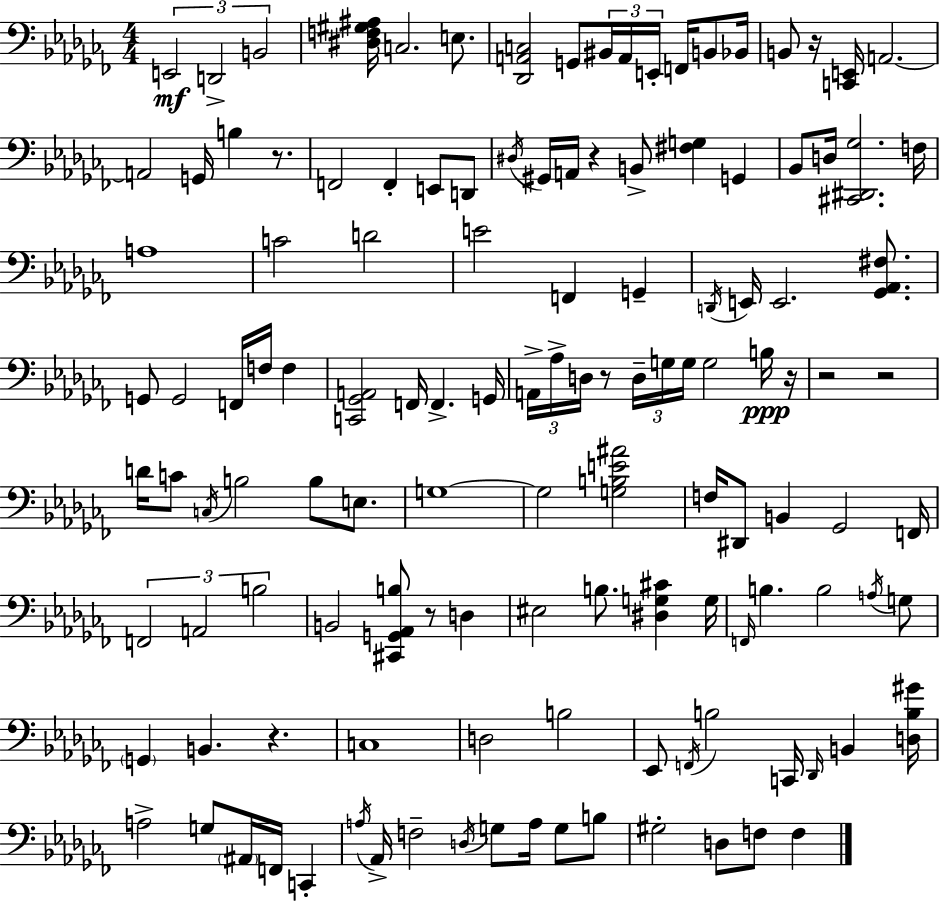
3(E2/h D2/h B2/h) [D#3,F3,G#3,A#3]/s C3/h. E3/e. [Db2,A2,C3]/h G2/e 3(B#2/s A2/s E2/s) F2/s B2/e Bb2/s B2/e R/s [C2,E2]/s A2/h. A2/h G2/s B3/q R/e. F2/h F2/q E2/e D2/e {D#3/s} G#2/s A2/s R/q B2/e [F#3,G3]/q G2/q Bb2/e D3/s [C#2,D#2,Gb3]/h. F3/s A3/w C4/h D4/h E4/h F2/q G2/q {D2/s} E2/s E2/h. [Gb2,Ab2,F#3]/e. G2/e G2/h F2/s F3/s F3/q [C2,Gb2,A2]/h F2/s F2/q. G2/s 3(A2/s Ab3/s D3/s) R/e 3(D3/s G3/s G3/s) G3/h B3/s R/s R/h R/h D4/s C4/e {C3/s} B3/h B3/e E3/e. G3/w G3/h [G3,B3,E4,A#4]/h F3/s D#2/e B2/q Gb2/h F2/s 3(F2/h A2/h B3/h) B2/h [C#2,G2,Ab2,B3]/e R/e D3/q E#3/h B3/e. [D#3,G3,C#4]/q G3/s {F2/s} B3/q. B3/h {A3/s} G3/e G2/q B2/q. R/q. C3/w D3/h B3/h Eb2/e {F2/s} B3/h C2/s {Db2/s} B2/q [D3,B3,G#4]/s A3/h G3/e A#2/s F2/s C2/q {A3/s} Ab2/s F3/h {D3/s} G3/e A3/s G3/e B3/e G#3/h D3/e F3/e F3/q